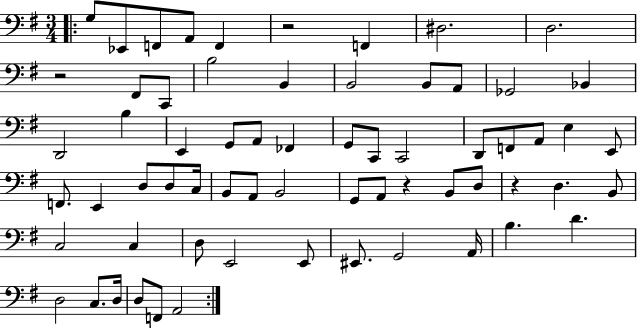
G3/e Eb2/e F2/e A2/e F2/q R/h F2/q D#3/h. D3/h. R/h F#2/e C2/e B3/h B2/q B2/h B2/e A2/e Gb2/h Bb2/q D2/h B3/q E2/q G2/e A2/e Fb2/q G2/e C2/e C2/h D2/e F2/e A2/e E3/q E2/e F2/e. E2/q D3/e D3/e C3/s B2/e A2/e B2/h G2/e A2/e R/q B2/e D3/e R/q D3/q. B2/e C3/h C3/q D3/e E2/h E2/e E#2/e. G2/h A2/s B3/q. D4/q. D3/h C3/e. D3/s D3/e F2/e A2/h